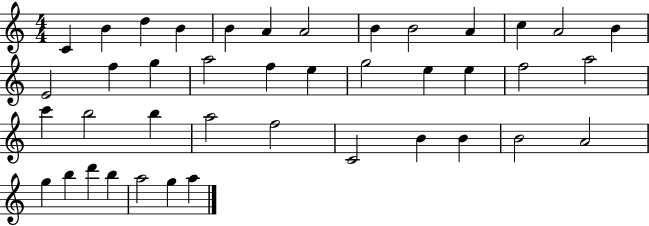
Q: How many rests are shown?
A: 0